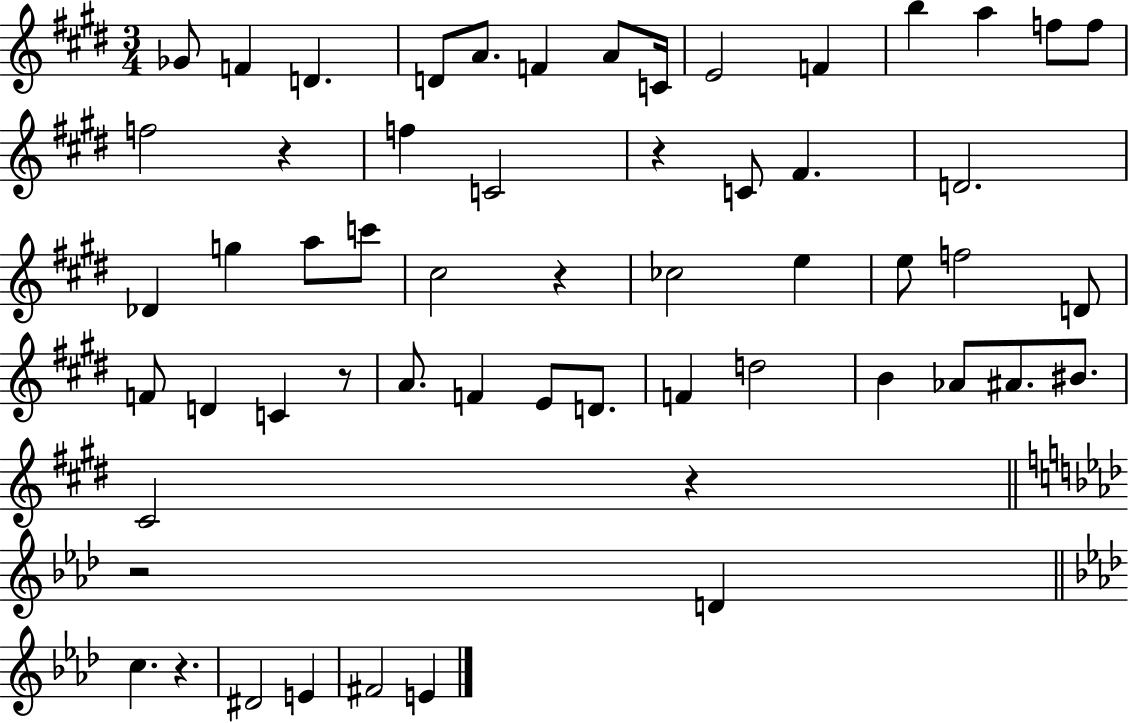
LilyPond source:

{
  \clef treble
  \numericTimeSignature
  \time 3/4
  \key e \major
  ges'8 f'4 d'4. | d'8 a'8. f'4 a'8 c'16 | e'2 f'4 | b''4 a''4 f''8 f''8 | \break f''2 r4 | f''4 c'2 | r4 c'8 fis'4. | d'2. | \break des'4 g''4 a''8 c'''8 | cis''2 r4 | ces''2 e''4 | e''8 f''2 d'8 | \break f'8 d'4 c'4 r8 | a'8. f'4 e'8 d'8. | f'4 d''2 | b'4 aes'8 ais'8. bis'8. | \break cis'2 r4 | \bar "||" \break \key aes \major r2 d'4 | \bar "||" \break \key aes \major c''4. r4. | dis'2 e'4 | fis'2 e'4 | \bar "|."
}